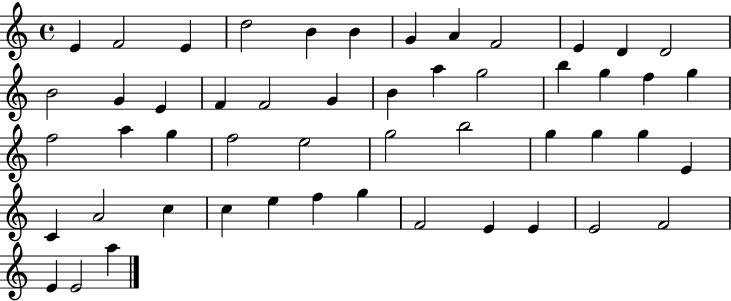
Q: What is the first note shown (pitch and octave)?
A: E4